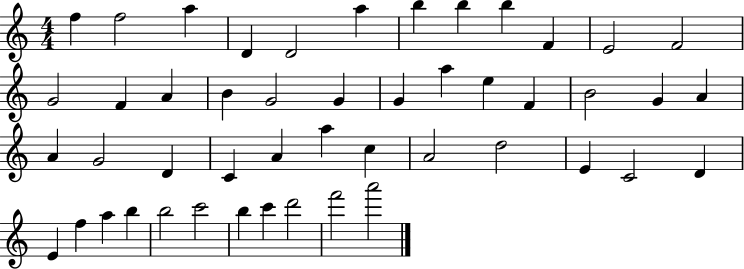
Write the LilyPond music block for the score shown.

{
  \clef treble
  \numericTimeSignature
  \time 4/4
  \key c \major
  f''4 f''2 a''4 | d'4 d'2 a''4 | b''4 b''4 b''4 f'4 | e'2 f'2 | \break g'2 f'4 a'4 | b'4 g'2 g'4 | g'4 a''4 e''4 f'4 | b'2 g'4 a'4 | \break a'4 g'2 d'4 | c'4 a'4 a''4 c''4 | a'2 d''2 | e'4 c'2 d'4 | \break e'4 f''4 a''4 b''4 | b''2 c'''2 | b''4 c'''4 d'''2 | f'''2 a'''2 | \break \bar "|."
}